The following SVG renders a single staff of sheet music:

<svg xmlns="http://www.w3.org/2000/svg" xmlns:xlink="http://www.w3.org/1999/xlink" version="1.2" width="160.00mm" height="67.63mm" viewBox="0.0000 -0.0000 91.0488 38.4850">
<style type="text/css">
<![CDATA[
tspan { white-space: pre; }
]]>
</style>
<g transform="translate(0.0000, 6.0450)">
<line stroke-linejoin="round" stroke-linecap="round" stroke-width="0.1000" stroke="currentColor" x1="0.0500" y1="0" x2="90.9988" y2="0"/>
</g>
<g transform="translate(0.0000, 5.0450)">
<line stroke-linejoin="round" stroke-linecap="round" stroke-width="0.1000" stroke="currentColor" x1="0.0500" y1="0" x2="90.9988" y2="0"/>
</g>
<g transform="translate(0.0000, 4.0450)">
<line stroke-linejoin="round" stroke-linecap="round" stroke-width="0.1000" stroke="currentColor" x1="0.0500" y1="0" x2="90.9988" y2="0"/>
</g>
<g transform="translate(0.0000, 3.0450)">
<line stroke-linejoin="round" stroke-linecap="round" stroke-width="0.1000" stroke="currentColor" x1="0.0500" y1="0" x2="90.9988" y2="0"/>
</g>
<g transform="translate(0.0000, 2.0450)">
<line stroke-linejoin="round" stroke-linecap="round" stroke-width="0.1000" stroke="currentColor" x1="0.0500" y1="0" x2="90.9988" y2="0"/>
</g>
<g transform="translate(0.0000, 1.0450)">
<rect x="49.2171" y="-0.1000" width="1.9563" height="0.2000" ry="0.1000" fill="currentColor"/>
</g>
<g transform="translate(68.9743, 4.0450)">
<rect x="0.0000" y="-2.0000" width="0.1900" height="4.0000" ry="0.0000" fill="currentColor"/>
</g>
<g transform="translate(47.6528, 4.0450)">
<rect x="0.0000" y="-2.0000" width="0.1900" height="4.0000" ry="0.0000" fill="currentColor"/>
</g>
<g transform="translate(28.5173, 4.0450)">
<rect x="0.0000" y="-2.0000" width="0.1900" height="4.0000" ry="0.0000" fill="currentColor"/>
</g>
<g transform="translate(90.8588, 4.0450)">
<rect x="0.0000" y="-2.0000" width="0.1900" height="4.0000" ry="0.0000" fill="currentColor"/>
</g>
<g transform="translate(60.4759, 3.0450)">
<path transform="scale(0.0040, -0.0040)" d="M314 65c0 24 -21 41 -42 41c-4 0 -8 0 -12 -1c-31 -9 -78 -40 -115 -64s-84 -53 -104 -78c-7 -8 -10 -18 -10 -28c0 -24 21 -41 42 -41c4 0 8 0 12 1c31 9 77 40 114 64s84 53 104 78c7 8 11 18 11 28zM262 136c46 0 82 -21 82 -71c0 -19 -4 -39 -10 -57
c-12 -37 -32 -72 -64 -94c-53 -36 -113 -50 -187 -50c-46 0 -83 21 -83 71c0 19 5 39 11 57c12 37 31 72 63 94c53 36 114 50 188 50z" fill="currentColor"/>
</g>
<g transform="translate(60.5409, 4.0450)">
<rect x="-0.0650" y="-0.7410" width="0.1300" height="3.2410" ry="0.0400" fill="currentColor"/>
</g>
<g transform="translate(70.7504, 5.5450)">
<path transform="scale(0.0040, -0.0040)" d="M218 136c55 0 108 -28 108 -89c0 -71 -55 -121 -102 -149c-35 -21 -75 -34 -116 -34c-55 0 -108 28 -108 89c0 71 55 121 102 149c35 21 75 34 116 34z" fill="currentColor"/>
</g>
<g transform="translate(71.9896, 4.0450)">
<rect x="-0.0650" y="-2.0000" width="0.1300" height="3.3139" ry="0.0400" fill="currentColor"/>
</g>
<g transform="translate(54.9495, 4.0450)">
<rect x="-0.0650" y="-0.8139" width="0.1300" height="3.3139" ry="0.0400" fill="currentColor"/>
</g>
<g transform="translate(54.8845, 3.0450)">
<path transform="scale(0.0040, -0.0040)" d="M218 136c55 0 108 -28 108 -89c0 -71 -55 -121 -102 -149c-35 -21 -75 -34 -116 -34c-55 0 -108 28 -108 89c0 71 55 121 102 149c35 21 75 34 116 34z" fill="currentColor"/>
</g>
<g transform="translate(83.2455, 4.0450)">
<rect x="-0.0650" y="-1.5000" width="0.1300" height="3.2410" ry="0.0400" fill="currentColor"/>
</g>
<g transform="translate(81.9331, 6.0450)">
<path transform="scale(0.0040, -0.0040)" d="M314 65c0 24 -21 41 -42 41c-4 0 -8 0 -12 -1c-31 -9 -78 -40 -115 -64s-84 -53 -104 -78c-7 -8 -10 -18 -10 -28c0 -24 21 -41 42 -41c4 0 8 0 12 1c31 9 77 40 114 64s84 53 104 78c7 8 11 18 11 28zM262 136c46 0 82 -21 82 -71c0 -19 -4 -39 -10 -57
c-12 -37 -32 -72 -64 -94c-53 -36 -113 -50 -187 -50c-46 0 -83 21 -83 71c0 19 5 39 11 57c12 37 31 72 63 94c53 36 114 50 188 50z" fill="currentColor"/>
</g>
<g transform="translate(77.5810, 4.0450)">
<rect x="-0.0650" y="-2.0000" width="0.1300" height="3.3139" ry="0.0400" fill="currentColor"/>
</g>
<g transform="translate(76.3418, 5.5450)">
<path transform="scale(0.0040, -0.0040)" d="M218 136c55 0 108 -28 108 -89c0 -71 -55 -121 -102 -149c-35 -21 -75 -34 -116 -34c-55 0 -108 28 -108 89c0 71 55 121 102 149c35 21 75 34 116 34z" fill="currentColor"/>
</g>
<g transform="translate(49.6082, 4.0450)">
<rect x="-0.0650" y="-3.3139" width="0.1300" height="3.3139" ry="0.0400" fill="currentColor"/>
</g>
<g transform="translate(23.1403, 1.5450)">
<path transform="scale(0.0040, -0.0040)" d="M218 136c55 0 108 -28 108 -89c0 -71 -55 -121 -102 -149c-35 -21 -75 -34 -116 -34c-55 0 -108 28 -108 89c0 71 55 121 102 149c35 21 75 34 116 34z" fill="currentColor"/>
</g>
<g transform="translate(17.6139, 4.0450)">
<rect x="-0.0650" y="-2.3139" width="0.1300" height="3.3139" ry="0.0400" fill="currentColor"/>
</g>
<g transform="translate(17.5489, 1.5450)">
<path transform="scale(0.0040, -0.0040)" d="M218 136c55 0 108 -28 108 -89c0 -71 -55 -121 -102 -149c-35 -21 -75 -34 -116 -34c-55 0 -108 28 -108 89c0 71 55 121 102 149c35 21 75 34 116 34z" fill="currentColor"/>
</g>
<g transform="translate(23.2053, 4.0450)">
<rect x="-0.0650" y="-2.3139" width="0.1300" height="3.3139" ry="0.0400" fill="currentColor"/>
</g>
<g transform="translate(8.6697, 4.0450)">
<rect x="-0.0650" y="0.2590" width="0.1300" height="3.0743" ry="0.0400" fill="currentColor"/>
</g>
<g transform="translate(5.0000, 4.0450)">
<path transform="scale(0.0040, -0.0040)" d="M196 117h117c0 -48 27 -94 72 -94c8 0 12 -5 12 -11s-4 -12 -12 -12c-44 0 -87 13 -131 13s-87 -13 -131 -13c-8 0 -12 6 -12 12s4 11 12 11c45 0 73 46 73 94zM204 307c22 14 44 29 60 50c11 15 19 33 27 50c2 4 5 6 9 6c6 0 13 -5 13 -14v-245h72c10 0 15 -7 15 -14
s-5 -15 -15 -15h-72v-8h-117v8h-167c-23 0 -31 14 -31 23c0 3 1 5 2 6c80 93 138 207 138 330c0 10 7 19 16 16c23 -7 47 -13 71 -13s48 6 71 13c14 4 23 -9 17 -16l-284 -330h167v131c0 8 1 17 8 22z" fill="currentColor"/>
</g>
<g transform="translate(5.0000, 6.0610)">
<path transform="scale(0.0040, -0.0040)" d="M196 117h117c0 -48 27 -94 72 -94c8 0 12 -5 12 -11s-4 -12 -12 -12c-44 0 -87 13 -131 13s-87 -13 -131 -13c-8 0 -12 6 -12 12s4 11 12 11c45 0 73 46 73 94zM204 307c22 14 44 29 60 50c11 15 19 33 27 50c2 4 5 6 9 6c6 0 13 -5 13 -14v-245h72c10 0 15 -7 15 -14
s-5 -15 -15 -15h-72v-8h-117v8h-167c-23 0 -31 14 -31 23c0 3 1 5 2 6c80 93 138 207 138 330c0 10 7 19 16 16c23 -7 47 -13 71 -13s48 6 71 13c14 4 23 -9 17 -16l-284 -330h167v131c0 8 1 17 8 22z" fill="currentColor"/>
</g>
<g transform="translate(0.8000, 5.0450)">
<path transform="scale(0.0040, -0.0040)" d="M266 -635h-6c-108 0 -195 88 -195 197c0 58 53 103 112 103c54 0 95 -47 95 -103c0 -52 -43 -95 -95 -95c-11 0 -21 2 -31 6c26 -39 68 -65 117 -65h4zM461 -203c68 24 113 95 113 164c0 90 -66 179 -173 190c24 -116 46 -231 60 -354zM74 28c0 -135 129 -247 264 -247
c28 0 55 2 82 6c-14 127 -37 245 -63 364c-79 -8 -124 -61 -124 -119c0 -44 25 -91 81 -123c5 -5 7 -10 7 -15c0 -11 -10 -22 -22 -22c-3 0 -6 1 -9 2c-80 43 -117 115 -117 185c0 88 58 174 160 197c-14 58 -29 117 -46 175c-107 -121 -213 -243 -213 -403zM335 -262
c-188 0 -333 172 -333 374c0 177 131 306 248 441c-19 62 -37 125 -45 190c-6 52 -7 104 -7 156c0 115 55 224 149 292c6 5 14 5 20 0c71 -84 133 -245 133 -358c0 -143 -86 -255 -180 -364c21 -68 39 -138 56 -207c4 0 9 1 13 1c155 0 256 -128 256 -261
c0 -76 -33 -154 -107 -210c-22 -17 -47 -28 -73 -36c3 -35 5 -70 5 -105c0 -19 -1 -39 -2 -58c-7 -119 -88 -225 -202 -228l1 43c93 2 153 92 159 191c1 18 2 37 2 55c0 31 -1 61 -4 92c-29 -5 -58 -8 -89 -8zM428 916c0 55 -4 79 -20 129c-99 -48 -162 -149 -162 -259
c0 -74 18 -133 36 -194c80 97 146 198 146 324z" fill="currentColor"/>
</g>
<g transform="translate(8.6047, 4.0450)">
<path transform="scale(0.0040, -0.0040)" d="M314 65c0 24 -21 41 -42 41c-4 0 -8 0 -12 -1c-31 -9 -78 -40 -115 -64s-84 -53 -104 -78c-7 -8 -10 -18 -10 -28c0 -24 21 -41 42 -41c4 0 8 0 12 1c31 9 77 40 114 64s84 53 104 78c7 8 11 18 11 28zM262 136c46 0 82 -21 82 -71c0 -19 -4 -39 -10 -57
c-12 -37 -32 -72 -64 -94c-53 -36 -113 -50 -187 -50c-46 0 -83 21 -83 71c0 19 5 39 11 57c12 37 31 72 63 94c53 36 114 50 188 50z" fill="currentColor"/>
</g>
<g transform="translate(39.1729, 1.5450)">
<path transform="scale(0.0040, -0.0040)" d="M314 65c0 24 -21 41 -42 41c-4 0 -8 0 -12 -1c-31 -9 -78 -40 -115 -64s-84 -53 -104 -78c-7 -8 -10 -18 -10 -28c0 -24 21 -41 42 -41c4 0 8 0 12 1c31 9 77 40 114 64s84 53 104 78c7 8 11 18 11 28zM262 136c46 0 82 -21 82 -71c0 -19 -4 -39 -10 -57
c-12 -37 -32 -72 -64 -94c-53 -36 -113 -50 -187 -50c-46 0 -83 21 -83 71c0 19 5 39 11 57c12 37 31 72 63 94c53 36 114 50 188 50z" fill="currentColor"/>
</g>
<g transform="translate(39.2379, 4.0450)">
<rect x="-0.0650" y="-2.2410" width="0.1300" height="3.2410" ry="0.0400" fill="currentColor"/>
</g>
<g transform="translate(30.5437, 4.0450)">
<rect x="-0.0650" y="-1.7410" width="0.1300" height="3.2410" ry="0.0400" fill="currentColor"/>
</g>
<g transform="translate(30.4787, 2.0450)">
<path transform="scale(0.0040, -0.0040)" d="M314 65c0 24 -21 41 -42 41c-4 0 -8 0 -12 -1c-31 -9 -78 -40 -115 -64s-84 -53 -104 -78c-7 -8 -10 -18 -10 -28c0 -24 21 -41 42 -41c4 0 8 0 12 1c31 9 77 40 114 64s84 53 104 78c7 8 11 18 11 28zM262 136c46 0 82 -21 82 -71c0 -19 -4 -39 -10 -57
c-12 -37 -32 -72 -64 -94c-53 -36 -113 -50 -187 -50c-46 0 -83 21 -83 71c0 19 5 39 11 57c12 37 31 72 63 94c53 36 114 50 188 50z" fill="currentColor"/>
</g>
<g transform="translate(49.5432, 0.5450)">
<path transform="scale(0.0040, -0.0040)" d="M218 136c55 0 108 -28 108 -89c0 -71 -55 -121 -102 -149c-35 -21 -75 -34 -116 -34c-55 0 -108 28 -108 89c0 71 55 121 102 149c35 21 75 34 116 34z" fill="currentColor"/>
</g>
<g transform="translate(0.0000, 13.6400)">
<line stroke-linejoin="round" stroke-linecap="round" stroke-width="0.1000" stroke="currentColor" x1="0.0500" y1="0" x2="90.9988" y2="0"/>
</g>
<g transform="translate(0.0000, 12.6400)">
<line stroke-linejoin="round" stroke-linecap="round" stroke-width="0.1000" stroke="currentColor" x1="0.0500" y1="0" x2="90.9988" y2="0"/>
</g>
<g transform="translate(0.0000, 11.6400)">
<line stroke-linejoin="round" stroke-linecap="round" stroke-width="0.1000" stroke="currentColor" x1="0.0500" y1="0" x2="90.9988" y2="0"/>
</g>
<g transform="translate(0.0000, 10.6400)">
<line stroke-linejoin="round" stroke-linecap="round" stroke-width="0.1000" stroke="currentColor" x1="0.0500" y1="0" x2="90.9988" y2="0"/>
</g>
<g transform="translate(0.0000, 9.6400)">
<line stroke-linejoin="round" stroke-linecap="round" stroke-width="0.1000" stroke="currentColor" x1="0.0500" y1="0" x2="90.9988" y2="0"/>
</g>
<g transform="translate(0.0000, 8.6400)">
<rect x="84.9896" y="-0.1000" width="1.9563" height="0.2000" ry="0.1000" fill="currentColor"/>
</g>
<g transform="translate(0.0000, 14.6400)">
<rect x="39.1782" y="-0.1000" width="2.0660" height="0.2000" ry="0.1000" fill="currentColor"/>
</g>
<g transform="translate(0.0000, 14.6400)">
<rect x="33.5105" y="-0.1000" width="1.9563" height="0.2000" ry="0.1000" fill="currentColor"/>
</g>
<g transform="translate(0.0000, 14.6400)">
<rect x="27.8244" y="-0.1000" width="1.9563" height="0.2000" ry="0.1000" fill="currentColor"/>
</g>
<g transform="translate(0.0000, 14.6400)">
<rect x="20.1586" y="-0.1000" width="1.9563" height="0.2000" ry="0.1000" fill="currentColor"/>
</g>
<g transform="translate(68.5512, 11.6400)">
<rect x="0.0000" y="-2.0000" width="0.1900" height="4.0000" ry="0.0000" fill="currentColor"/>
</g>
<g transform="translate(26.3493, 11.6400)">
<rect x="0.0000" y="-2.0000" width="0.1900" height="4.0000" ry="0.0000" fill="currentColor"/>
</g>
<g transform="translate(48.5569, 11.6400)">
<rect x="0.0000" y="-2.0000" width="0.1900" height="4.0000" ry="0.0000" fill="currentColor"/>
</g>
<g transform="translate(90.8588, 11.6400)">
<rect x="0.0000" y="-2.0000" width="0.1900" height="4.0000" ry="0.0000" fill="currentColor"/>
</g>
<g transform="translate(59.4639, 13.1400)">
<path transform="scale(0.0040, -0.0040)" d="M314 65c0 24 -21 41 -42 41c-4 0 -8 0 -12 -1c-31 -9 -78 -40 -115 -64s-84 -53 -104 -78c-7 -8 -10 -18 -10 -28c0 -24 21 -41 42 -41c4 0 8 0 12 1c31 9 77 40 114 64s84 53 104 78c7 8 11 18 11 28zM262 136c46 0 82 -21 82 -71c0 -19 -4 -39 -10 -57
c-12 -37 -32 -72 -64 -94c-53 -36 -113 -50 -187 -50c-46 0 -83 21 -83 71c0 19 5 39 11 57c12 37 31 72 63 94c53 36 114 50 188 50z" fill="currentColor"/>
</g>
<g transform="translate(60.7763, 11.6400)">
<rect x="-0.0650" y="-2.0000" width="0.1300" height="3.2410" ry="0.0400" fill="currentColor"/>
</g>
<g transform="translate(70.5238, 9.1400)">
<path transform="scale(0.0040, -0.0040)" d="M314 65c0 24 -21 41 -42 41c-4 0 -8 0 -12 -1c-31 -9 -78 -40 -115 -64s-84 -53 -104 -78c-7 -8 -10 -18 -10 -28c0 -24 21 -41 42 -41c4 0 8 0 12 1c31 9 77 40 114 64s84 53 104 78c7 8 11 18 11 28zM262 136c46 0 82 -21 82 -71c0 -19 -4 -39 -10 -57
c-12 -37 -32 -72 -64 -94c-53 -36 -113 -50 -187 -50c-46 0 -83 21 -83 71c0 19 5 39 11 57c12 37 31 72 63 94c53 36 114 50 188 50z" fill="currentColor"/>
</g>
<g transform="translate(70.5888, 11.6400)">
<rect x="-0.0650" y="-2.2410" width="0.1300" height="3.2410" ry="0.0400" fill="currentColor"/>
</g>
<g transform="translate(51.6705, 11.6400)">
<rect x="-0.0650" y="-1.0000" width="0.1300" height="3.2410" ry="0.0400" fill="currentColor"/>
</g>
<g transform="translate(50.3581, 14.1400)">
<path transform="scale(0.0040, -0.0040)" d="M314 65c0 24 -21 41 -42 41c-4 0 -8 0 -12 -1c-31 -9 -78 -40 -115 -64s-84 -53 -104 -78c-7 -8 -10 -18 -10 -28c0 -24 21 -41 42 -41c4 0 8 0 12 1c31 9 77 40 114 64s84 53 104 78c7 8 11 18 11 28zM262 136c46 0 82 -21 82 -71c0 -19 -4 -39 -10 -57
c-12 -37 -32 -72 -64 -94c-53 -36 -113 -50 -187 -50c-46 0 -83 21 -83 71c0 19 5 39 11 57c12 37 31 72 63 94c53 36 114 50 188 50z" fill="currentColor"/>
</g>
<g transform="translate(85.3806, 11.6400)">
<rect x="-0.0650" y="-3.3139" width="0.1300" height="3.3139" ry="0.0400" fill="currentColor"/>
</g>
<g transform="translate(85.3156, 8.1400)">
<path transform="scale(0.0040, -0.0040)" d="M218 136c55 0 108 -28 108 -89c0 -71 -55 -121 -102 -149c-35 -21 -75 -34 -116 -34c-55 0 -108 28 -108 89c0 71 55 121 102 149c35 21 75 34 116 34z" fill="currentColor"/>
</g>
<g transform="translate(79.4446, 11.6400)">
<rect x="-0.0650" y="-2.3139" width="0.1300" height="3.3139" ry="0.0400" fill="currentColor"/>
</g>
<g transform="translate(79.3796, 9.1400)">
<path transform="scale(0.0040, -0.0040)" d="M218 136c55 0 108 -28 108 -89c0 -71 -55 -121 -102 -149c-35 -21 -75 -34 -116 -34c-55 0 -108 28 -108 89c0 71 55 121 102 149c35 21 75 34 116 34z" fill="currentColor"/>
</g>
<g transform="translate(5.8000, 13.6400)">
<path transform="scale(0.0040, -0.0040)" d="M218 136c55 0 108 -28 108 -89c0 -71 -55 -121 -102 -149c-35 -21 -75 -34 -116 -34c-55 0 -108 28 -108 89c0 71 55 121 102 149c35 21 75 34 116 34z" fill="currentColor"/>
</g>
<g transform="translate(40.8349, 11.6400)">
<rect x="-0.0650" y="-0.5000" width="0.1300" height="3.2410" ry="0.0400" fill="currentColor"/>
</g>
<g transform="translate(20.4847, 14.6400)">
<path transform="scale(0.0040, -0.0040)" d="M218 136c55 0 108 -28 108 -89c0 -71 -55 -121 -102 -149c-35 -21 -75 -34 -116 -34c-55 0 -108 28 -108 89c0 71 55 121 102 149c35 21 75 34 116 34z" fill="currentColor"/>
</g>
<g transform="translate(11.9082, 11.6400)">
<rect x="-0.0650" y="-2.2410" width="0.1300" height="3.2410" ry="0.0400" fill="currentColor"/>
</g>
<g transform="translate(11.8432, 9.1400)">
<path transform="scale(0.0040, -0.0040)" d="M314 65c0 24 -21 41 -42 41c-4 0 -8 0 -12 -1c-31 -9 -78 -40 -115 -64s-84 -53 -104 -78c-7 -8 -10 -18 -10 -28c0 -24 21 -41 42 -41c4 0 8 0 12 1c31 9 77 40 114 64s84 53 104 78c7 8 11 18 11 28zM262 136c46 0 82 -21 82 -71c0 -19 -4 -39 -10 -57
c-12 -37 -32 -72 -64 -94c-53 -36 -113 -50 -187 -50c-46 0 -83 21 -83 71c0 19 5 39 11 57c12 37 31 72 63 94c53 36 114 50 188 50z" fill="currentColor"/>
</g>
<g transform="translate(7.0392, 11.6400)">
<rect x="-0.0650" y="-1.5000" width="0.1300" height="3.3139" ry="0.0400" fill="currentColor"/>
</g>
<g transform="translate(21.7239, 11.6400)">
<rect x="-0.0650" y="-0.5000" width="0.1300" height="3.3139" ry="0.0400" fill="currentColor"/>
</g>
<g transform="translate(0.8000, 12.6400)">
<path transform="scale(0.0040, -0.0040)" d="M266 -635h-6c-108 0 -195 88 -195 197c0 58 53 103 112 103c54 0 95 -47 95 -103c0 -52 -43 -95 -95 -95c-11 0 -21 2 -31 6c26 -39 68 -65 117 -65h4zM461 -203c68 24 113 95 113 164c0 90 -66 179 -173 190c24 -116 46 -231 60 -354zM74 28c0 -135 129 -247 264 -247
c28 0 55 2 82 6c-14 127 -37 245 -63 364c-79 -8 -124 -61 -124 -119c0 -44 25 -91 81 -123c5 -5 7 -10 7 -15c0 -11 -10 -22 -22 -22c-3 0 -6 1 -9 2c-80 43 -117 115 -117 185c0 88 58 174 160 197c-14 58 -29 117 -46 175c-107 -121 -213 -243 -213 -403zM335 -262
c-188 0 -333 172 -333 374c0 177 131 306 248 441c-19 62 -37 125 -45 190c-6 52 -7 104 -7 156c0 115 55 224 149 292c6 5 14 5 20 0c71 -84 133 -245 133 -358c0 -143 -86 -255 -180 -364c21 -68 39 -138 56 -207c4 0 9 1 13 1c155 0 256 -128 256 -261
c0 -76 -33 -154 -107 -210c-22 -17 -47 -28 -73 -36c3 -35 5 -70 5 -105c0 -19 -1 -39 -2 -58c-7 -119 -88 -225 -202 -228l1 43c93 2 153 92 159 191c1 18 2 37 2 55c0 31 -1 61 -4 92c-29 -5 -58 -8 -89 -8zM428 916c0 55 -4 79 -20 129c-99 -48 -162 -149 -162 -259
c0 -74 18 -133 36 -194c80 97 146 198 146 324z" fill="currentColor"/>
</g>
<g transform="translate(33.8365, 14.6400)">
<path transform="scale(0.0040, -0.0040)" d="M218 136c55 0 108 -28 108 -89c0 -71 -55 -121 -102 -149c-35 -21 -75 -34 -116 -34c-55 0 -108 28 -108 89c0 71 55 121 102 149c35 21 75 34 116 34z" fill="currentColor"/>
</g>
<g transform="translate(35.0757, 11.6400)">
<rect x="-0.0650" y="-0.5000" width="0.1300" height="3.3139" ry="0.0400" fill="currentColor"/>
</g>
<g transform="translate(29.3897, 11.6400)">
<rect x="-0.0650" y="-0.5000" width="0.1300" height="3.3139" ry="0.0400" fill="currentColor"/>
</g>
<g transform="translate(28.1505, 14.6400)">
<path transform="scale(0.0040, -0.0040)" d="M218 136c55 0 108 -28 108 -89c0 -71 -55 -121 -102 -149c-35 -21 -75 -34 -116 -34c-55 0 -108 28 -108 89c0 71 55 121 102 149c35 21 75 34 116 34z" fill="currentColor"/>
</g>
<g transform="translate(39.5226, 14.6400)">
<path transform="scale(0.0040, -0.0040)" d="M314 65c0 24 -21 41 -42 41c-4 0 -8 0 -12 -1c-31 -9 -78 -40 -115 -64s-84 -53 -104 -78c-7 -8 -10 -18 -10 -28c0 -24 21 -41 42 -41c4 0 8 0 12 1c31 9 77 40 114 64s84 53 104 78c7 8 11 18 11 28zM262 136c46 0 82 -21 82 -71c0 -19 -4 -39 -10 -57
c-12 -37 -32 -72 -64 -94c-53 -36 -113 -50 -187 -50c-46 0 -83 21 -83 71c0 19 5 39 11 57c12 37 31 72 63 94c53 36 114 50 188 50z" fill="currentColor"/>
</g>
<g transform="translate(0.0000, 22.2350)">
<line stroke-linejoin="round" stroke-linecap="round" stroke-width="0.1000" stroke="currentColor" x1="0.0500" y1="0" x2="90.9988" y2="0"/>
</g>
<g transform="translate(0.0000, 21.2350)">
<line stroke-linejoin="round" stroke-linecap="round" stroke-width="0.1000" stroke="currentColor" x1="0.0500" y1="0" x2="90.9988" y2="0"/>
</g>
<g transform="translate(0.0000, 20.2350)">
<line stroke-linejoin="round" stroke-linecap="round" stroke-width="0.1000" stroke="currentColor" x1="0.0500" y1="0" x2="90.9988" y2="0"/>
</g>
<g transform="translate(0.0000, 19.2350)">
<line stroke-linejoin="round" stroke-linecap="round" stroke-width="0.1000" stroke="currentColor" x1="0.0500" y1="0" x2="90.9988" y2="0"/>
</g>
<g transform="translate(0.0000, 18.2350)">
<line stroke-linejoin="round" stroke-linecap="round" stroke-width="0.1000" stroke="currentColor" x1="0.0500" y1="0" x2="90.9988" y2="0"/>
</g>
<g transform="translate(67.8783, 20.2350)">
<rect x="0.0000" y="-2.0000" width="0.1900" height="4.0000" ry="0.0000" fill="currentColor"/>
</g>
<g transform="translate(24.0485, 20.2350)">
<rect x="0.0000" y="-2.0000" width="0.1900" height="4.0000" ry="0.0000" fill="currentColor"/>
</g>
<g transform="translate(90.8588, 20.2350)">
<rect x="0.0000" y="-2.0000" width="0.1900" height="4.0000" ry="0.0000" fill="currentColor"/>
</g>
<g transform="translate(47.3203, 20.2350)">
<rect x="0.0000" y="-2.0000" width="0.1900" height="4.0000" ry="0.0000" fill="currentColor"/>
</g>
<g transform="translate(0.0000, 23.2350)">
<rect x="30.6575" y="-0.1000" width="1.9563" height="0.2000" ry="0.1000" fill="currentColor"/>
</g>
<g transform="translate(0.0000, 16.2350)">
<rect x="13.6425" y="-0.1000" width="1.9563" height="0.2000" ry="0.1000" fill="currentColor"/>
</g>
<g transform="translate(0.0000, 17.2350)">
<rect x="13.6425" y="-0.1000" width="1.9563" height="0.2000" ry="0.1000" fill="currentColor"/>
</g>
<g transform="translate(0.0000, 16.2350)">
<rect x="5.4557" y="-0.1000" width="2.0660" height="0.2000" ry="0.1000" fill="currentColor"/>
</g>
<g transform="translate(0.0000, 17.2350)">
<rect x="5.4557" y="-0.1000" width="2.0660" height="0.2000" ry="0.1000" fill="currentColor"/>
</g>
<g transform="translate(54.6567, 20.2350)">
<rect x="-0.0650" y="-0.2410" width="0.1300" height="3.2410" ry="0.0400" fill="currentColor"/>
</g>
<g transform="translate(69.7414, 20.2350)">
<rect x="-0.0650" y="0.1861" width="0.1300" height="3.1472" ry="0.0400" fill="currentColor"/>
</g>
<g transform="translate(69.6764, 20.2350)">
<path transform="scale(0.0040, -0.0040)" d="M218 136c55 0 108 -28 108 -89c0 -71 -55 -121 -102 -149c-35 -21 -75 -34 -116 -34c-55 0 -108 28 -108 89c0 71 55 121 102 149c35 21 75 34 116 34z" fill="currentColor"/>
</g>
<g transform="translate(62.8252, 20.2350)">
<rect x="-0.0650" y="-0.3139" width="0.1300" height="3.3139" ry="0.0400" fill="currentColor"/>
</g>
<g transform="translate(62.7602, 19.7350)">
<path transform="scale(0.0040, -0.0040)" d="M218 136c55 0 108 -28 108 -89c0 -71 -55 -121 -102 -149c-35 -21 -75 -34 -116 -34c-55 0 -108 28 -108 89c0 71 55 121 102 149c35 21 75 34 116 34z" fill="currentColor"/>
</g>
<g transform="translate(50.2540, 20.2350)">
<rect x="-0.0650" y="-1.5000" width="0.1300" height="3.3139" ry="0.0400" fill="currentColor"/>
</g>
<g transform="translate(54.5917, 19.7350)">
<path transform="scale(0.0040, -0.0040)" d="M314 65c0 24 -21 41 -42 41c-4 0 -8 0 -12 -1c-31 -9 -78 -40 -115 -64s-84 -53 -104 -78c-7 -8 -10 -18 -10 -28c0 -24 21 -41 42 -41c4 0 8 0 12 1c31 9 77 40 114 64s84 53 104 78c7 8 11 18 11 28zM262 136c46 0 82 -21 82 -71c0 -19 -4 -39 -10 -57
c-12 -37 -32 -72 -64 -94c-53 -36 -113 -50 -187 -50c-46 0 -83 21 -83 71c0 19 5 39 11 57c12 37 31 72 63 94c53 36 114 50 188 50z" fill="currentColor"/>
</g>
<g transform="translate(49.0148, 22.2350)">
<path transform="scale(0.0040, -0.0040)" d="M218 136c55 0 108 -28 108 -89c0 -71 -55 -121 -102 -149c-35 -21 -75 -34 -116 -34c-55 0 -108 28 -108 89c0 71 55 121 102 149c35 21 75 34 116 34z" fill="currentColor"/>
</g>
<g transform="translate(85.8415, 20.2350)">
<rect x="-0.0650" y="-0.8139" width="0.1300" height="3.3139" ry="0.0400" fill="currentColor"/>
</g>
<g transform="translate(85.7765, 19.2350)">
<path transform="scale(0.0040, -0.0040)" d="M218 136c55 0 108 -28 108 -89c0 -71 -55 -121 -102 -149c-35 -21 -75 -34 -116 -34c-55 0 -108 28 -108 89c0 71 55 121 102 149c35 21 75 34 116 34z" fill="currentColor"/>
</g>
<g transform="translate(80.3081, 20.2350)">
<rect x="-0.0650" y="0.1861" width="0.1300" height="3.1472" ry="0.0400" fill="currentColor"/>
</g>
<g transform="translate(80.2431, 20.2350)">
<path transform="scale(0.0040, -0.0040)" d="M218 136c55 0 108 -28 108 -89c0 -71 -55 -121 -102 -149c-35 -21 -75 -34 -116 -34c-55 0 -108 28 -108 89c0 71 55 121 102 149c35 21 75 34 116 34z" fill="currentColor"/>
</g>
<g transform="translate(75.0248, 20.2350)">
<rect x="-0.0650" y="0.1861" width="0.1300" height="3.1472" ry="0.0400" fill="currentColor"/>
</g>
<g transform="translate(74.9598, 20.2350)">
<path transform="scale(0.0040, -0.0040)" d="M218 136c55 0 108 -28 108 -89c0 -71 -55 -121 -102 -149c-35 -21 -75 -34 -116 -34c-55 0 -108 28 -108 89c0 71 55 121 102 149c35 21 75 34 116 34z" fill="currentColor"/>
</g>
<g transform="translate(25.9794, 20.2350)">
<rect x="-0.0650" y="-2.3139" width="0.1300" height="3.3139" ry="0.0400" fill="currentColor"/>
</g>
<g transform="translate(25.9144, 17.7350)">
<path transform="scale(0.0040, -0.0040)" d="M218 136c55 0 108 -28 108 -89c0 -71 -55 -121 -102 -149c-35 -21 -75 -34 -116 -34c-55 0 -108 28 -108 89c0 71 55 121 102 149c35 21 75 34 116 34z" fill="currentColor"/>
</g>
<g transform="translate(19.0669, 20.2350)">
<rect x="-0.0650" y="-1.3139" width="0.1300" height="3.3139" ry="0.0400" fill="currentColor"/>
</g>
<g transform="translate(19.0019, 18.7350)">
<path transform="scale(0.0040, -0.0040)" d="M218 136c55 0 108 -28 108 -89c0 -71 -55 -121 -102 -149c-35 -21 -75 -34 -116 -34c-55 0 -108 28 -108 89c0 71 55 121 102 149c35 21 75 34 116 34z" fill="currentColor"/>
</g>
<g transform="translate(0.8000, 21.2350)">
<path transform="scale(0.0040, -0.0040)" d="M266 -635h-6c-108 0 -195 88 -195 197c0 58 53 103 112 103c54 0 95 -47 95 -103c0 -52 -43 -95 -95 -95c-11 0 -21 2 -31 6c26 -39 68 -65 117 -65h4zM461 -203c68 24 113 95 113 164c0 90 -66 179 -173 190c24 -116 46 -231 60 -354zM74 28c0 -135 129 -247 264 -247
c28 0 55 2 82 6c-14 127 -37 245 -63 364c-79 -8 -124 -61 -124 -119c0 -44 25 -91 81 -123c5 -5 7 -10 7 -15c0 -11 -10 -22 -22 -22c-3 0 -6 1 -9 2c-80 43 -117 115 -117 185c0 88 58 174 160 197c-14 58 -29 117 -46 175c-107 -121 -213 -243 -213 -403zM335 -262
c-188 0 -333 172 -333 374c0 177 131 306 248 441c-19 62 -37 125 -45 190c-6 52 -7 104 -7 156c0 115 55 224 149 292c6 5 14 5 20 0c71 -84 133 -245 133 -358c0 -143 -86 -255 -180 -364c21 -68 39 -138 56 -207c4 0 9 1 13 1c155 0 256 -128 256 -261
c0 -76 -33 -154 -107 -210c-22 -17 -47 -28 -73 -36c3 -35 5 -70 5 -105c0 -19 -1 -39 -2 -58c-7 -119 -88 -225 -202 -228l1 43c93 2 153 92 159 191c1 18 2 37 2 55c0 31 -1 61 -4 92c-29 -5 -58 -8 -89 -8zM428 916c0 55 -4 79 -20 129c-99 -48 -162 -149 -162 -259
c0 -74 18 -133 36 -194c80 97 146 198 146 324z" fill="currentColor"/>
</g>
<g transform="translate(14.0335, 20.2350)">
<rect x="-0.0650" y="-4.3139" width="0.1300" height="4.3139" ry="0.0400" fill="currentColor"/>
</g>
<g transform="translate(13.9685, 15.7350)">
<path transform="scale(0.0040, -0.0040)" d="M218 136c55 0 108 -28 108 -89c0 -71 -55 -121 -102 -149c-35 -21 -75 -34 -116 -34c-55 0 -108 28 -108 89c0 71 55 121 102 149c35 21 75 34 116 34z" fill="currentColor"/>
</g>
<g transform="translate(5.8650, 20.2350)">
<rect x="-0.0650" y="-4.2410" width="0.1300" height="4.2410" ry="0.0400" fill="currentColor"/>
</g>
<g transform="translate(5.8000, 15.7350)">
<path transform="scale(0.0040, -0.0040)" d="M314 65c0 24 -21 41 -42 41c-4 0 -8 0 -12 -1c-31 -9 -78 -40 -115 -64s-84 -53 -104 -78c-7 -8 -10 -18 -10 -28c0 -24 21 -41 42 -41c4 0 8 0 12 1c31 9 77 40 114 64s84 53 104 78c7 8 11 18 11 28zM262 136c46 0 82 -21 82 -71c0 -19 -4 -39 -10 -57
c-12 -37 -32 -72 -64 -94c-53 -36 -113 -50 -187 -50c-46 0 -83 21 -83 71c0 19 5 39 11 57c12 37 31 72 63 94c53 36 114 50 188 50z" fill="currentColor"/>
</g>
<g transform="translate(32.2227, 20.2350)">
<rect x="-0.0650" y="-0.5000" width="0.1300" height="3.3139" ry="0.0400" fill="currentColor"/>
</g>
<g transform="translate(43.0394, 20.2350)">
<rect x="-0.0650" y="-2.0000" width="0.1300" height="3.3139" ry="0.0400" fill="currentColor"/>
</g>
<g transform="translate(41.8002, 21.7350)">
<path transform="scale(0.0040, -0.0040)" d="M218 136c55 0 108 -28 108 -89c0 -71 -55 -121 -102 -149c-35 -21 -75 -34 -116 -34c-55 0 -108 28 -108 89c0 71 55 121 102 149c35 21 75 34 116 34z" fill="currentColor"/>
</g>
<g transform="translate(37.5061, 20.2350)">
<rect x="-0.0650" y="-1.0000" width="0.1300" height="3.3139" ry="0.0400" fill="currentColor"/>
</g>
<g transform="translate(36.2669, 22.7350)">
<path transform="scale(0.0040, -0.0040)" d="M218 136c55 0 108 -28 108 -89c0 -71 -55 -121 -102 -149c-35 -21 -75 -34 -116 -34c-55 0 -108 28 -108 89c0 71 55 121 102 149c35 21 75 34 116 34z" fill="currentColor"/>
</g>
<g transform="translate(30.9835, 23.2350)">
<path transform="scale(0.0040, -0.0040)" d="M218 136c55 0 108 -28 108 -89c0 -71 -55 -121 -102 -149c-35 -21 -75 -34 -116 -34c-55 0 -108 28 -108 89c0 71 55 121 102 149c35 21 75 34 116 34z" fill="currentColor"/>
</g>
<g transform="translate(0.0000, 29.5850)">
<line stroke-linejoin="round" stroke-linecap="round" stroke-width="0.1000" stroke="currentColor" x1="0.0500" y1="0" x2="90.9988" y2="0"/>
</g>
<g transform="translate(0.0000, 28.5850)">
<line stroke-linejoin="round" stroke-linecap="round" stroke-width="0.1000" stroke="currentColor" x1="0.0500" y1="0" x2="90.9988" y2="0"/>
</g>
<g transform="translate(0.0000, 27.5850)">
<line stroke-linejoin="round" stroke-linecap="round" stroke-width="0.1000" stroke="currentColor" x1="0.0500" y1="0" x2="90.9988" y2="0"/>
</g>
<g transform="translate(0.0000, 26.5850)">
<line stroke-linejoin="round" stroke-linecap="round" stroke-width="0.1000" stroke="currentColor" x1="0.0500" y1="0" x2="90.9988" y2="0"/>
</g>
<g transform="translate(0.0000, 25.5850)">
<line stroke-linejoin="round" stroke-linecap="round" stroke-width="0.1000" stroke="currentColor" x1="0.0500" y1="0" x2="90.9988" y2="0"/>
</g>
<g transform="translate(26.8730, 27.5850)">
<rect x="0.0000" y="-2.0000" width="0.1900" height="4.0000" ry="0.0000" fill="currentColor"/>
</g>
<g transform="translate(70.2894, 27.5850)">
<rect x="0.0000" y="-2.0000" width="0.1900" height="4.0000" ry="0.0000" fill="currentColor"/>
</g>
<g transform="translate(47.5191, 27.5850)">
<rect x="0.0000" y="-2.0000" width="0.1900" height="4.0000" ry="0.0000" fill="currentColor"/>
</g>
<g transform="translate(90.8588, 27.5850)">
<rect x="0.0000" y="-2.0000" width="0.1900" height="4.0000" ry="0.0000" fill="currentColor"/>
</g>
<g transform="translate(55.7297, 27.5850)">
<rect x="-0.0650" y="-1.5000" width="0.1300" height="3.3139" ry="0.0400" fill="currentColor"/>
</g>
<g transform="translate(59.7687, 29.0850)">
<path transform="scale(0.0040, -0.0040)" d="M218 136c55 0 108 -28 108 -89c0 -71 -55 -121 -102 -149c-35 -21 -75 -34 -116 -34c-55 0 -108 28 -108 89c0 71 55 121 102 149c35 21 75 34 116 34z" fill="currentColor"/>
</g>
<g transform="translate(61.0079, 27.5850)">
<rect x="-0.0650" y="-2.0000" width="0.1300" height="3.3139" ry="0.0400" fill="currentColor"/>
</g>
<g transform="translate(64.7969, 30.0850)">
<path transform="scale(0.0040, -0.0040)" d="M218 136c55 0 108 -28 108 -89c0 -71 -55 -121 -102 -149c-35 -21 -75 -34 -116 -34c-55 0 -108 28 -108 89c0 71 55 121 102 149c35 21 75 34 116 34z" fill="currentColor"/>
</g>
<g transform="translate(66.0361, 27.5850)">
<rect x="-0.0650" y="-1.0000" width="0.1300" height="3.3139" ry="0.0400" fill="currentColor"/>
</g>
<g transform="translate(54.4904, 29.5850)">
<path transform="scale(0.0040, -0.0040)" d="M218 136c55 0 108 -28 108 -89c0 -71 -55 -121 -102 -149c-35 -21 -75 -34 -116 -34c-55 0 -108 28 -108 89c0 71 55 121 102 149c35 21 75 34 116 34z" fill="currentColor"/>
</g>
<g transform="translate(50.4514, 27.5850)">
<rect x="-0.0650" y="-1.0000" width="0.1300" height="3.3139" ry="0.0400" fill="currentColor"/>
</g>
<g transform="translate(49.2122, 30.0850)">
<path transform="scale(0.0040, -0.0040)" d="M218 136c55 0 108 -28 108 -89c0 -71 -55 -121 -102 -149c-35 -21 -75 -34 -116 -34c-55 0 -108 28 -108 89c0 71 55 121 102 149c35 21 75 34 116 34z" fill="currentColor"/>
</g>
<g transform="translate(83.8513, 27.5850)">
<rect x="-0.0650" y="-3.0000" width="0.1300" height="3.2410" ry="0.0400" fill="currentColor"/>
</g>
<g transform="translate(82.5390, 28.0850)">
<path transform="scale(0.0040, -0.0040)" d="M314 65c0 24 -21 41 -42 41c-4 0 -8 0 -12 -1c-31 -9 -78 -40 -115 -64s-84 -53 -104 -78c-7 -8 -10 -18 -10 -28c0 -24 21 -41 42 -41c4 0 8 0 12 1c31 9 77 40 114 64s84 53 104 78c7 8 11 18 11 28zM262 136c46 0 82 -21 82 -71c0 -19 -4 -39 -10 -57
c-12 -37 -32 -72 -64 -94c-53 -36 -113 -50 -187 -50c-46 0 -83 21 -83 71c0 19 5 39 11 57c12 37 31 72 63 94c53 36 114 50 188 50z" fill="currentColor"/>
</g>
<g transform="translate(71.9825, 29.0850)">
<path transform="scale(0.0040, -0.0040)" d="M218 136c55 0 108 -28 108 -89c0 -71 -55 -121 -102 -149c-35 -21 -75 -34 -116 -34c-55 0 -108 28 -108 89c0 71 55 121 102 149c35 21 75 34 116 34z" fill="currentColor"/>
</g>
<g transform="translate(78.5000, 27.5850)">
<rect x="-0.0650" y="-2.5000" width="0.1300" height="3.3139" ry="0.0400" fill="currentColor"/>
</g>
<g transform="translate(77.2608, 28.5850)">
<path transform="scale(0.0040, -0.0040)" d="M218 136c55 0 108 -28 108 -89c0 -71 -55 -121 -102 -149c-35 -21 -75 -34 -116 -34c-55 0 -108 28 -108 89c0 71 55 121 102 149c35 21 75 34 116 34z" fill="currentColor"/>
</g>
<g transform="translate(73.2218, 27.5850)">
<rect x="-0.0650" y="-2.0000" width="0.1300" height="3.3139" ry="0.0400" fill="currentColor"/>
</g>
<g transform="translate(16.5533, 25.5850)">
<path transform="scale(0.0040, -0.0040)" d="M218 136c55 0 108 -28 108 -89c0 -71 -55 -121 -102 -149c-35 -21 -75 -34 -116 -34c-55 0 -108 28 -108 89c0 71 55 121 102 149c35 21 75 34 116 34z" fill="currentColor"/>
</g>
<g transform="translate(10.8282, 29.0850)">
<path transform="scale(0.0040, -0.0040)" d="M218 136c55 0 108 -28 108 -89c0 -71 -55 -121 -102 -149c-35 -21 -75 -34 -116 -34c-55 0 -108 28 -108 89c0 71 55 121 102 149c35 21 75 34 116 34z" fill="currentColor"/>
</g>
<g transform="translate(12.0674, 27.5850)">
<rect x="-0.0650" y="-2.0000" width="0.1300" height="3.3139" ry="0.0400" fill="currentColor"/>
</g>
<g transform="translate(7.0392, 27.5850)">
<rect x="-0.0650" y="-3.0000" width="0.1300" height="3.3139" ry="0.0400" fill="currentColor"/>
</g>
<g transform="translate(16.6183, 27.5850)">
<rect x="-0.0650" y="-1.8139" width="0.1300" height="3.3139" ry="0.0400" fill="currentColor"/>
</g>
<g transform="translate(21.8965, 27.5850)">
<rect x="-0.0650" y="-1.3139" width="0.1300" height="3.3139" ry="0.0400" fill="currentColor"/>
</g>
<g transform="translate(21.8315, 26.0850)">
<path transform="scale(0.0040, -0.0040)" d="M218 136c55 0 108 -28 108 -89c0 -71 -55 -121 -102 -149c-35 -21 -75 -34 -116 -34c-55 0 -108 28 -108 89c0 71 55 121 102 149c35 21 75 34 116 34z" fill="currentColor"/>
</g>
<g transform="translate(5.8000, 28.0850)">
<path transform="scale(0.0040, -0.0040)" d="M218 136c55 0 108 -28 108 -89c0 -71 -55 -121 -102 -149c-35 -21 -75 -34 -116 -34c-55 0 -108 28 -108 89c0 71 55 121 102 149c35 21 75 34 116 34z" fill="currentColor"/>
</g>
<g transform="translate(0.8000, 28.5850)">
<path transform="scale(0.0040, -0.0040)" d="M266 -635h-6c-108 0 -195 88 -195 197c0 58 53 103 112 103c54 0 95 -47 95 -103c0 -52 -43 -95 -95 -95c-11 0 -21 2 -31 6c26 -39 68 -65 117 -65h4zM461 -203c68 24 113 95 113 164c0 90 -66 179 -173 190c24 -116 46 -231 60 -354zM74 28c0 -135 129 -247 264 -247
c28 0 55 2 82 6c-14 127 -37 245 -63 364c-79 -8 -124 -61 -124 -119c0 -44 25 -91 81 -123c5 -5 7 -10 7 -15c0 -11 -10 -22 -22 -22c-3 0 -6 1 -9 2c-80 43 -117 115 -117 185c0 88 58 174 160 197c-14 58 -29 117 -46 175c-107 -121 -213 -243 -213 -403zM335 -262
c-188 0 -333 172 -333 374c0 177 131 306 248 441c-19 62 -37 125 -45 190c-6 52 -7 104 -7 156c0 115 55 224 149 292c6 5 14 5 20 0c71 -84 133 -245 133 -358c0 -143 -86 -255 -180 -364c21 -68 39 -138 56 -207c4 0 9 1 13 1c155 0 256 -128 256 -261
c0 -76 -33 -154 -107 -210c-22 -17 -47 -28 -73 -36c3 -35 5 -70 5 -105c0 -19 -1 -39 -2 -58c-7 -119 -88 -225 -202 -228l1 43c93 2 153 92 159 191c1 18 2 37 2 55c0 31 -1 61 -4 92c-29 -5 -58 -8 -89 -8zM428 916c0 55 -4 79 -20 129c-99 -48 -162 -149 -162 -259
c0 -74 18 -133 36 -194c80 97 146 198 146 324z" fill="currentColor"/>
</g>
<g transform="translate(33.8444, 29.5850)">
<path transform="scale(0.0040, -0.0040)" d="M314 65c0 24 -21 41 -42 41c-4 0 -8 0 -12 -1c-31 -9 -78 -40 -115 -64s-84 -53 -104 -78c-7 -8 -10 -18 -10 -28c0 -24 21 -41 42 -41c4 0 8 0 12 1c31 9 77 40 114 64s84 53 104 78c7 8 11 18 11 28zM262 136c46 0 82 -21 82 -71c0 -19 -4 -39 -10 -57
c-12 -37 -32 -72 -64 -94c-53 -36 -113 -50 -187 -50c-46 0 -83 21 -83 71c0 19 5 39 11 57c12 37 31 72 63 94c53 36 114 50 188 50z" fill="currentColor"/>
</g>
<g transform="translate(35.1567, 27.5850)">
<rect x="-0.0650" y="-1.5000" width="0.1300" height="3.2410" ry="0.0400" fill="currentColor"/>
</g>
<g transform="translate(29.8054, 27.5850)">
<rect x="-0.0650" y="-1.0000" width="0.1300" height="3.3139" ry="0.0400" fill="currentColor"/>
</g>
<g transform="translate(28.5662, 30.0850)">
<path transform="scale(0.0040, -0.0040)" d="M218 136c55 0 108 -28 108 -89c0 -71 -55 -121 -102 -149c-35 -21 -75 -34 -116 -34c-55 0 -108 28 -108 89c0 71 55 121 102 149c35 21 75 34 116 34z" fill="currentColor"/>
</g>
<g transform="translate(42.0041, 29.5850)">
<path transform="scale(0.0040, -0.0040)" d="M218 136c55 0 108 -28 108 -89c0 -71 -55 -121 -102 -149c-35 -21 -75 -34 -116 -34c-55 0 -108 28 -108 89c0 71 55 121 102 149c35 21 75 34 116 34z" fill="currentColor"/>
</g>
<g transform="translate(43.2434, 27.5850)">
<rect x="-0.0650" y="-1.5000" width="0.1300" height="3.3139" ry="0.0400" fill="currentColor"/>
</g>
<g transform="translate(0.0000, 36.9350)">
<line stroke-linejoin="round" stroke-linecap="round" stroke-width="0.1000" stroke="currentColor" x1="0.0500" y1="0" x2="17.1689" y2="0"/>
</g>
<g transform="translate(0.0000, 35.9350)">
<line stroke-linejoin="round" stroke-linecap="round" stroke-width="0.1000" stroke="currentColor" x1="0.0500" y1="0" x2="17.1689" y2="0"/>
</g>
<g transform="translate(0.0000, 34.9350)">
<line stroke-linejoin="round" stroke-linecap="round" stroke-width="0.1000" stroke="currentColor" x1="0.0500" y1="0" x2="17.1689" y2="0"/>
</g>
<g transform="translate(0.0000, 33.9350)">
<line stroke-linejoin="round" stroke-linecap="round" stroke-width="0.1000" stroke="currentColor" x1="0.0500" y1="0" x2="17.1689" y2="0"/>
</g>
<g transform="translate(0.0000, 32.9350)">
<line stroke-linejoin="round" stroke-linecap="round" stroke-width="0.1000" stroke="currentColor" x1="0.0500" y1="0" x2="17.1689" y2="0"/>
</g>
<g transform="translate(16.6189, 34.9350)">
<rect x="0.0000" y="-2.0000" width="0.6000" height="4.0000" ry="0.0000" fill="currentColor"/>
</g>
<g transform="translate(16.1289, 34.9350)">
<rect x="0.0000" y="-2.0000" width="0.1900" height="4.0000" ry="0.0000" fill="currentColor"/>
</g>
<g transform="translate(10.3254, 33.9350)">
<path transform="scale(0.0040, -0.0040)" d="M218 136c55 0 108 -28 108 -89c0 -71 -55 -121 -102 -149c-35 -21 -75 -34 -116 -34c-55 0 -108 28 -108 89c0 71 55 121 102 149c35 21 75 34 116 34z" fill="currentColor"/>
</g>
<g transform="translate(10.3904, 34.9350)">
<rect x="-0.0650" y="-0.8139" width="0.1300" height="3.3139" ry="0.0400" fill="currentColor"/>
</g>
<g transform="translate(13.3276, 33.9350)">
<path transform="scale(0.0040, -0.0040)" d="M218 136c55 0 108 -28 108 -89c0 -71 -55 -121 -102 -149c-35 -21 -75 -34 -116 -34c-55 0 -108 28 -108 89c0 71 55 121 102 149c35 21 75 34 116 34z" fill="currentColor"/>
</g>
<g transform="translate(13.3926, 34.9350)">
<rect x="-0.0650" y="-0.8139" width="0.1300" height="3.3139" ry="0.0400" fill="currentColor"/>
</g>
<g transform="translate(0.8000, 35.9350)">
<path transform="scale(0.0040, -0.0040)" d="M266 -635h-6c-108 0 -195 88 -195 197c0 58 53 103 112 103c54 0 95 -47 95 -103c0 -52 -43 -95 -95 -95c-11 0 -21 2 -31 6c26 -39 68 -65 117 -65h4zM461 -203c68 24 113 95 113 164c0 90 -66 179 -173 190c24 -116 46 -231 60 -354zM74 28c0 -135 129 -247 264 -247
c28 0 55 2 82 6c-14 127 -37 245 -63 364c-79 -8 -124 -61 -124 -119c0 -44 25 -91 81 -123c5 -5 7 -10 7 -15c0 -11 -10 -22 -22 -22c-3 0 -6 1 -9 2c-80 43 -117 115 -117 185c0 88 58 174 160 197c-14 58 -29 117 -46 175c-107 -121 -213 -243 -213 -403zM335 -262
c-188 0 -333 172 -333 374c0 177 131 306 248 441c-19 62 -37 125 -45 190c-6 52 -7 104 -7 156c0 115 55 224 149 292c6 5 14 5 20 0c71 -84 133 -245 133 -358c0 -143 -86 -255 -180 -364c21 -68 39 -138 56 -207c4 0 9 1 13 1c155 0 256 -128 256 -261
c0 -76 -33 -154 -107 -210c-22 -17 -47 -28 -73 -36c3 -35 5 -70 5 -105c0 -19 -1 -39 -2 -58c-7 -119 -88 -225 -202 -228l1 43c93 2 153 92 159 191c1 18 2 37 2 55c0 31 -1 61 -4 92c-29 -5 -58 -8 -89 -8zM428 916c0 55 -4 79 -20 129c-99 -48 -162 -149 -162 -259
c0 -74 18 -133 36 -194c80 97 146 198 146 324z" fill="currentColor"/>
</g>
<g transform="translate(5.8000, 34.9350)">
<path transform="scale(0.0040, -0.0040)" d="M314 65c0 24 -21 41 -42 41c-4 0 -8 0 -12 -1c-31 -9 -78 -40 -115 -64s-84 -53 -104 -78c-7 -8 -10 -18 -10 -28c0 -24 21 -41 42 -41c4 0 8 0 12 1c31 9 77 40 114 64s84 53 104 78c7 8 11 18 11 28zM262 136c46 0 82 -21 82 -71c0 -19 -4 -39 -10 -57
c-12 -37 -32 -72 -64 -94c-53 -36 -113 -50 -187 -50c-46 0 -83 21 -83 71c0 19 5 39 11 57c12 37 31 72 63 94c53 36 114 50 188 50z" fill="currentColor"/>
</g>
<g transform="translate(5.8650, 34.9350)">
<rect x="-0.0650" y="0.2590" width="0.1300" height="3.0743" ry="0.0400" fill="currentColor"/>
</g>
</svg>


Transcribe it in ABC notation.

X:1
T:
M:4/4
L:1/8
K:C
B4 g2 g2 | f4 g4 | b2 d2 d4 | F2 F2 E4 |
E2 g4 C2 | C2 C2 C4 | D4 F4 | g4 g2 b2 |
d'4 d'2 e2 | g2 C2 D2 F2 | E2 c4 c2 | B2 B2 B2 d2 |
A2 F2 f2 e2 | D2 E4 E2 | D2 E2 F2 D2 | F2 G2 A4 |
B4 d2 d2 |]